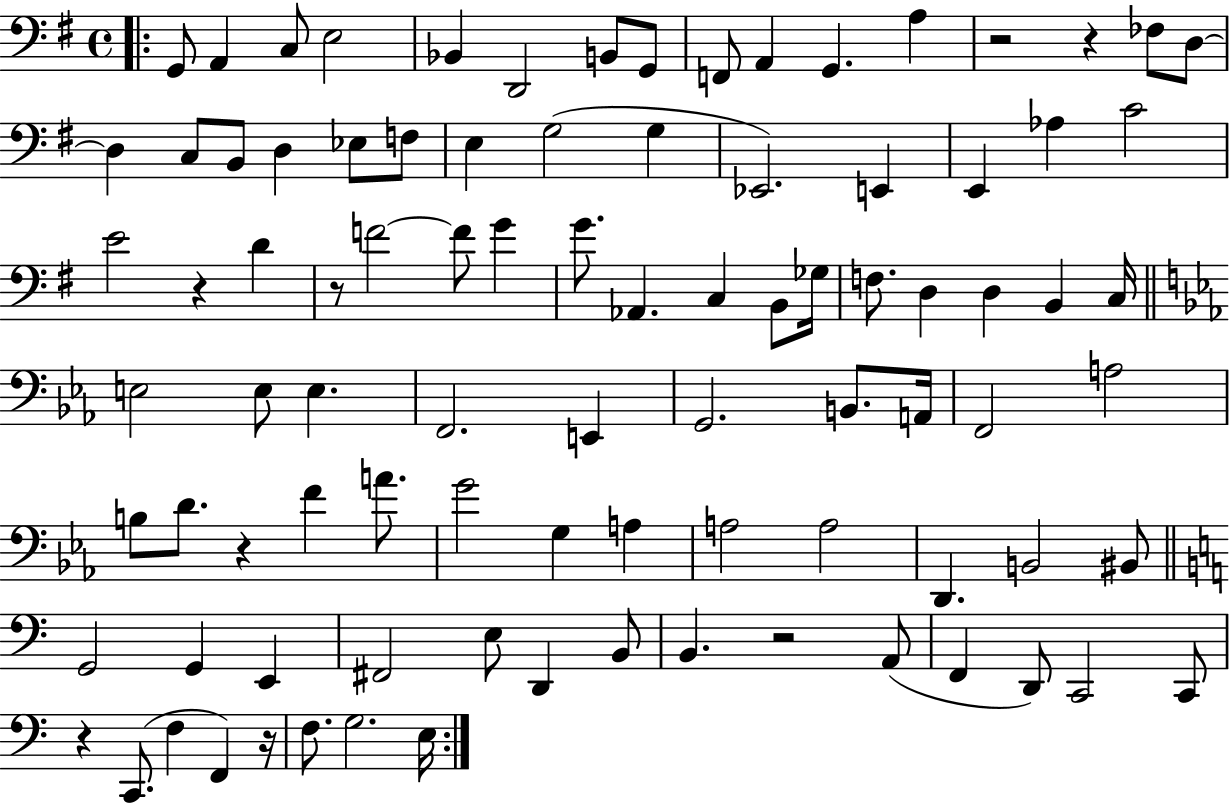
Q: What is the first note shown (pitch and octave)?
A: G2